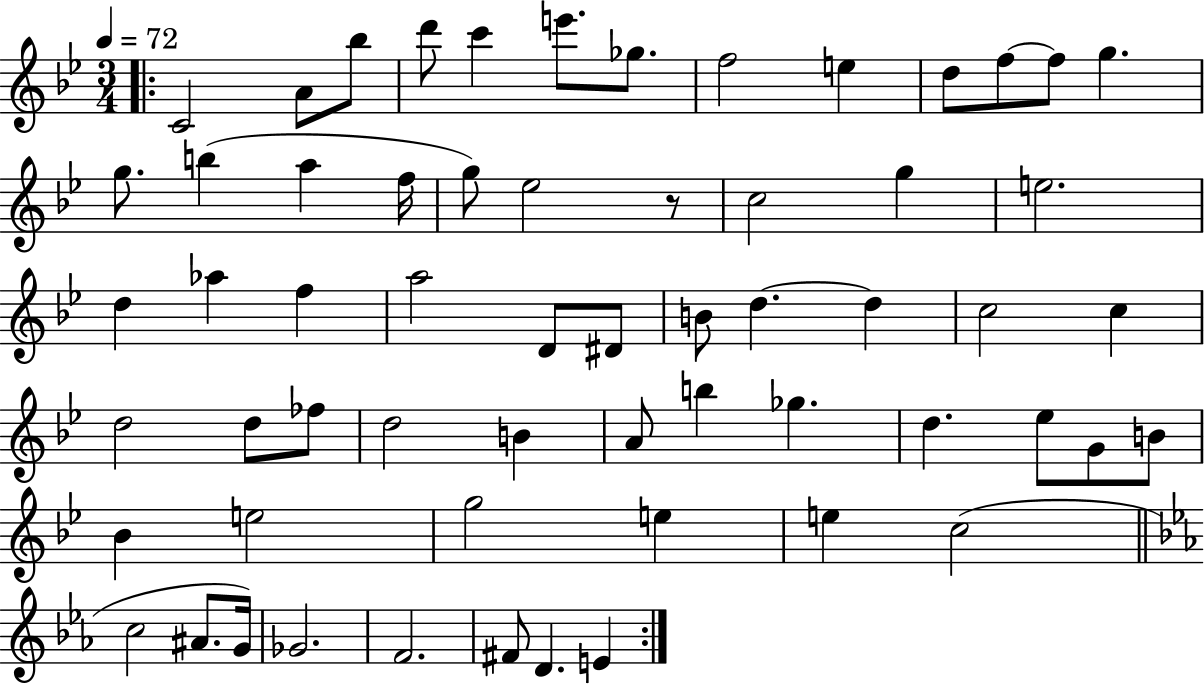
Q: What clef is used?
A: treble